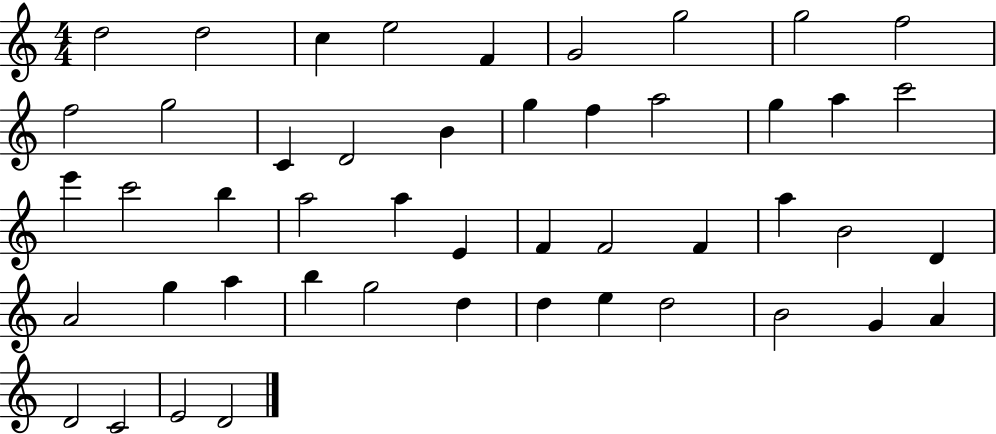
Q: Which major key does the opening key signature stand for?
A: C major